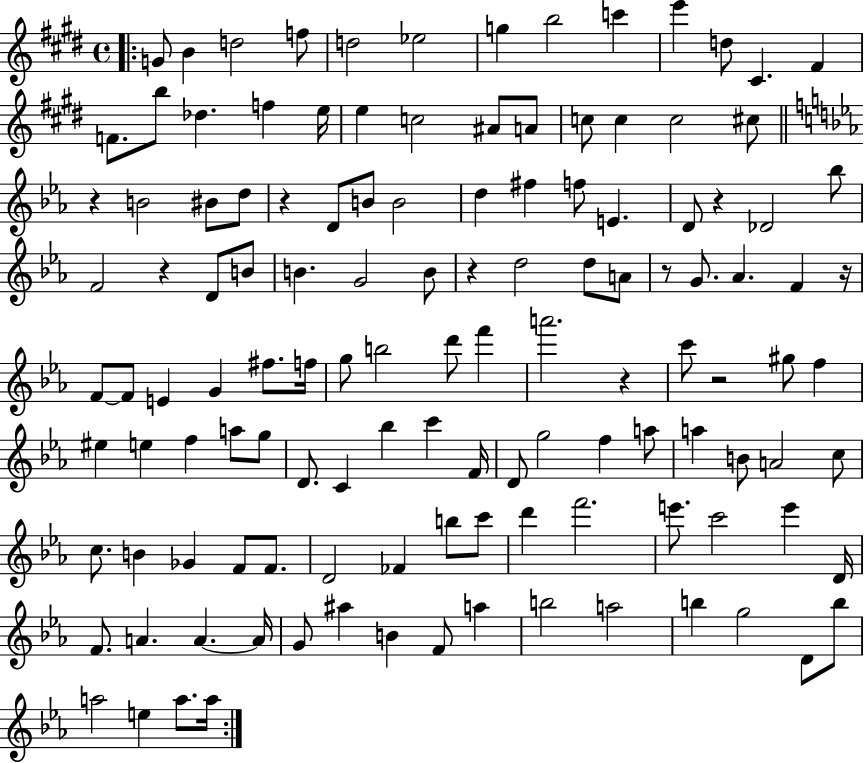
{
  \clef treble
  \time 4/4
  \defaultTimeSignature
  \key e \major
  \repeat volta 2 { \bar ".|:" g'8 b'4 d''2 f''8 | d''2 ees''2 | g''4 b''2 c'''4 | e'''4 d''8 cis'4. fis'4 | \break f'8. b''8 des''4. f''4 e''16 | e''4 c''2 ais'8 a'8 | c''8 c''4 c''2 cis''8 | \bar "||" \break \key c \minor r4 b'2 bis'8 d''8 | r4 d'8 b'8 b'2 | d''4 fis''4 f''8 e'4. | d'8 r4 des'2 bes''8 | \break f'2 r4 d'8 b'8 | b'4. g'2 b'8 | r4 d''2 d''8 a'8 | r8 g'8. aes'4. f'4 r16 | \break f'8~ f'8 e'4 g'4 fis''8. f''16 | g''8 b''2 d'''8 f'''4 | a'''2. r4 | c'''8 r2 gis''8 f''4 | \break eis''4 e''4 f''4 a''8 g''8 | d'8. c'4 bes''4 c'''4 f'16 | d'8 g''2 f''4 a''8 | a''4 b'8 a'2 c''8 | \break c''8. b'4 ges'4 f'8 f'8. | d'2 fes'4 b''8 c'''8 | d'''4 f'''2. | e'''8. c'''2 e'''4 d'16 | \break f'8. a'4. a'4.~ a'16 | g'8 ais''4 b'4 f'8 a''4 | b''2 a''2 | b''4 g''2 d'8 b''8 | \break a''2 e''4 a''8. a''16 | }
}